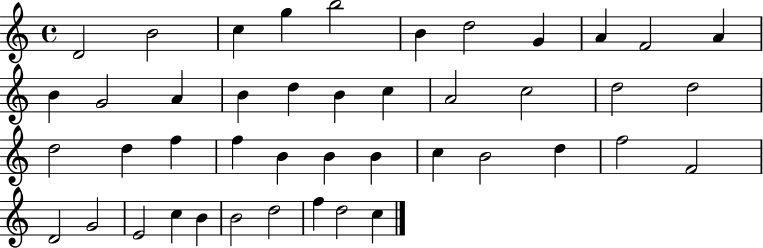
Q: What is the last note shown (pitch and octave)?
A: C5